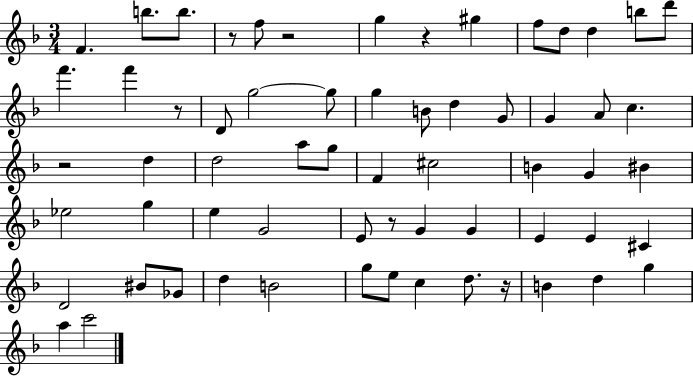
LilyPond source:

{
  \clef treble
  \numericTimeSignature
  \time 3/4
  \key f \major
  f'4. b''8. b''8. | r8 f''8 r2 | g''4 r4 gis''4 | f''8 d''8 d''4 b''8 d'''8 | \break f'''4. f'''4 r8 | d'8 g''2~ g''8 | g''4 b'8 d''4 g'8 | g'4 a'8 c''4. | \break r2 d''4 | d''2 a''8 g''8 | f'4 cis''2 | b'4 g'4 bis'4 | \break ees''2 g''4 | e''4 g'2 | e'8 r8 g'4 g'4 | e'4 e'4 cis'4 | \break d'2 bis'8 ges'8 | d''4 b'2 | g''8 e''8 c''4 d''8. r16 | b'4 d''4 g''4 | \break a''4 c'''2 | \bar "|."
}